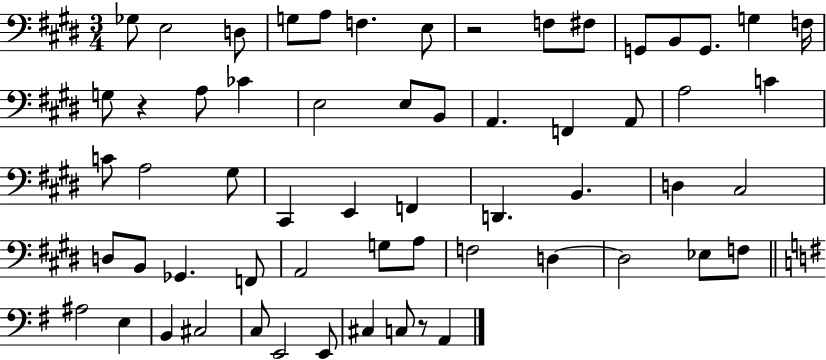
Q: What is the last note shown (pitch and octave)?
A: A2